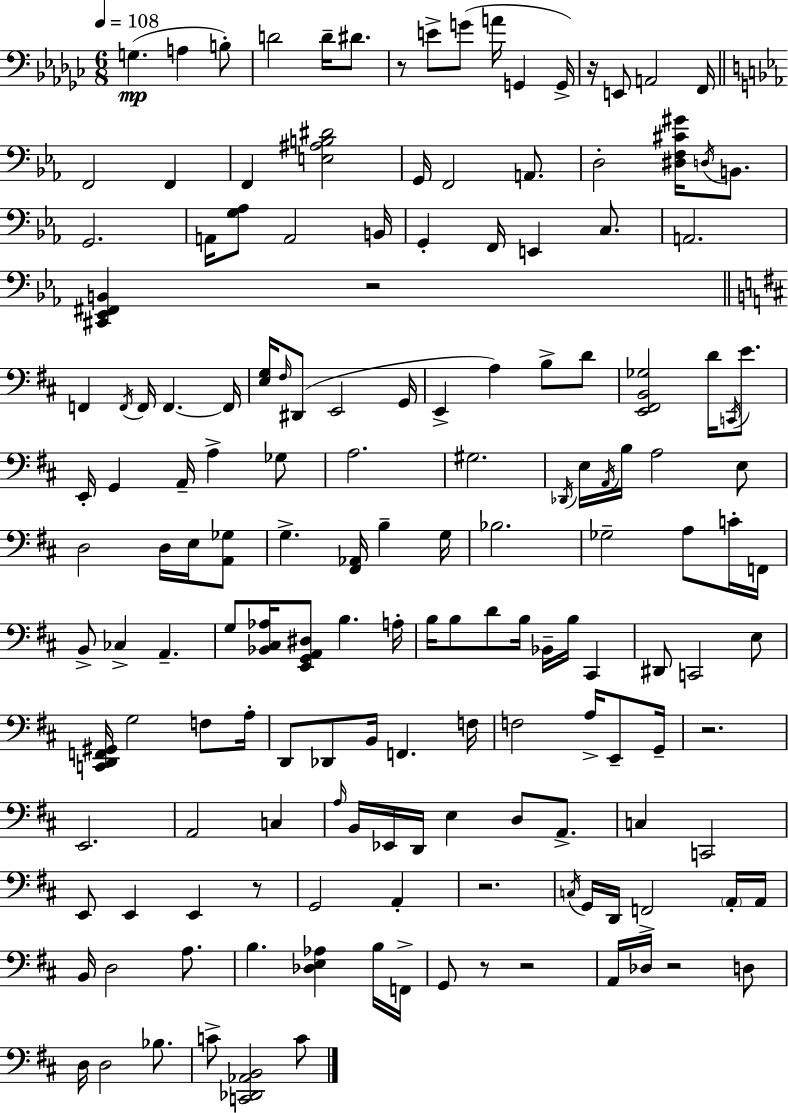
{
  \clef bass
  \numericTimeSignature
  \time 6/8
  \key ees \minor
  \tempo 4 = 108
  g4.(\mp a4 b8-.) | d'2 d'16-- dis'8. | r8 e'8-> g'8( a'16 g,4 g,16->) | r16 e,8 a,2 f,16 | \break \bar "||" \break \key ees \major f,2 f,4 | f,4 <e ais b dis'>2 | g,16 f,2 a,8. | d2-. <dis f cis' gis'>16 \acciaccatura { d16 } b,8. | \break g,2. | a,16 <g aes>8 a,2 b,16 | g,4-. f,16 e,4 c8. | a,2. | \break <cis, ees, fis, b,>4 r2 | \bar "||" \break \key b \minor f,4 \acciaccatura { f,16 } f,16 f,4.~ f,16 | <e g>16 \grace { fis16 }( dis,8 e,2 g,16 | e,4-> a4) b8-> d'8 | <e, fis, b, ges>2 d'16 \acciaccatura { c,16 } e'8. | \break e,16-. g,4 a,16-- a4-> ges8 | a2. | gis2. | \acciaccatura { des,16 } e16 \acciaccatura { a,16 } b16 a2 e8 | \break d2 d16 e16 <a, ges>8 | g4.-> <fis, aes,>16 b4-- g16 | bes2. | ges2-- a8 c'16-. f,16 | \break b,8-> ces4-> a,4.-- | g8 <bes, cis aes>16 <e, g, a, dis>8 b4. a16-. | b16 b8 d'8 b16 bes,16-- b16 cis,4 | dis,8 c,2 e8 | \break <c, d, f, gis,>16 g2 f8 a16-. | d,8 des,8 b,16 f,4. f16 | f2 a16-> e,8-- g,16-- | r2. | \break e,2. | a,2 c4 | \grace { a16 } b,16 ees,16 d,16 e4 d8 a,8.-> | c4 c,2 | \break e,8 e,4 e,4 r8 | g,2 a,4-. | r2. | \acciaccatura { c16 } g,16 d,16 f,2-> \parenthesize a,16-. a,16 | \break b,16 d2 a8. | b4. <des e aes>4 b16 f,16-> | g,8 r8 r2 | a,16 des16 r2 d8 | \break d16 d2 bes8. | c'8-> <c, des, aes, b,>2 c'8 | \bar "|."
}